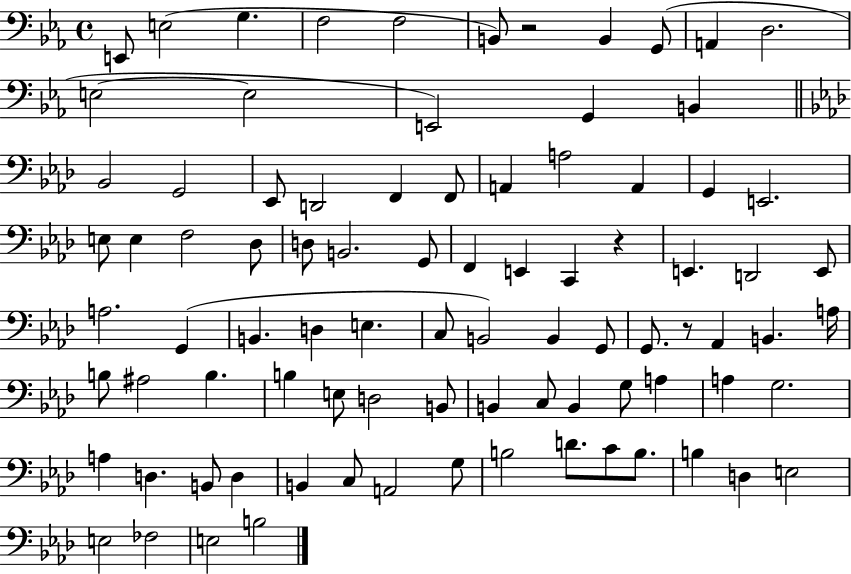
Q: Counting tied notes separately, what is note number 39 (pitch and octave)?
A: E2